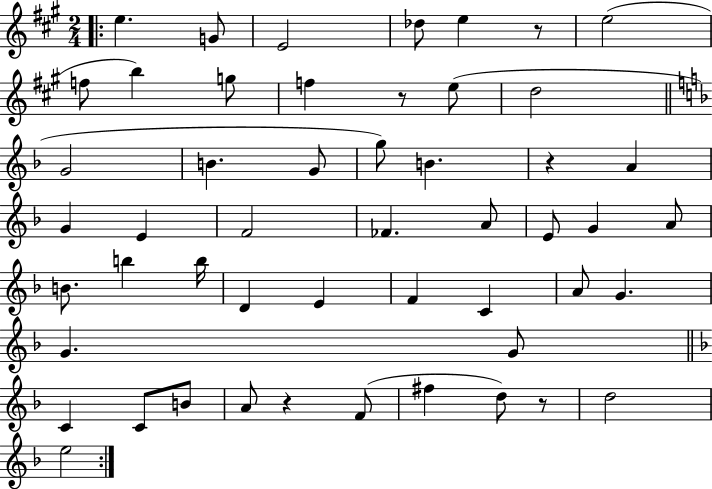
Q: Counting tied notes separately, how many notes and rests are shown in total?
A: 51